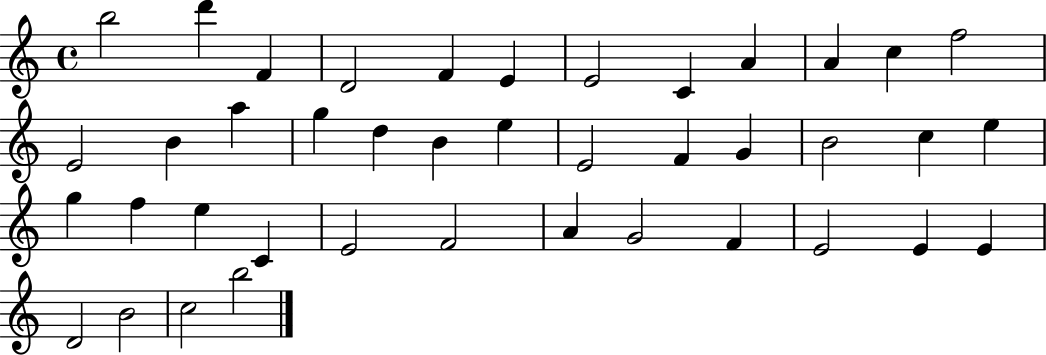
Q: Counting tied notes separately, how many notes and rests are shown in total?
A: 41